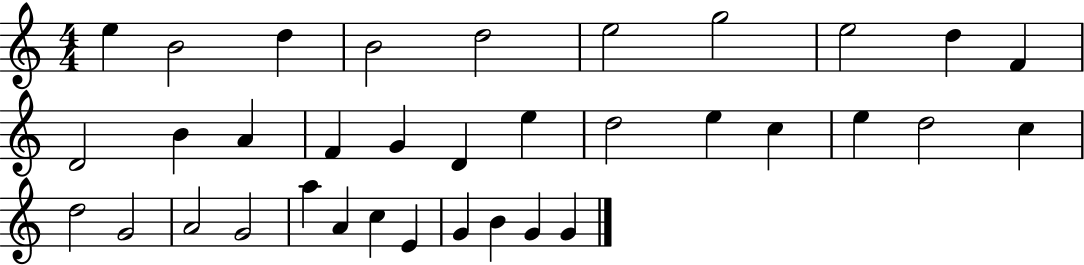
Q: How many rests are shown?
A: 0